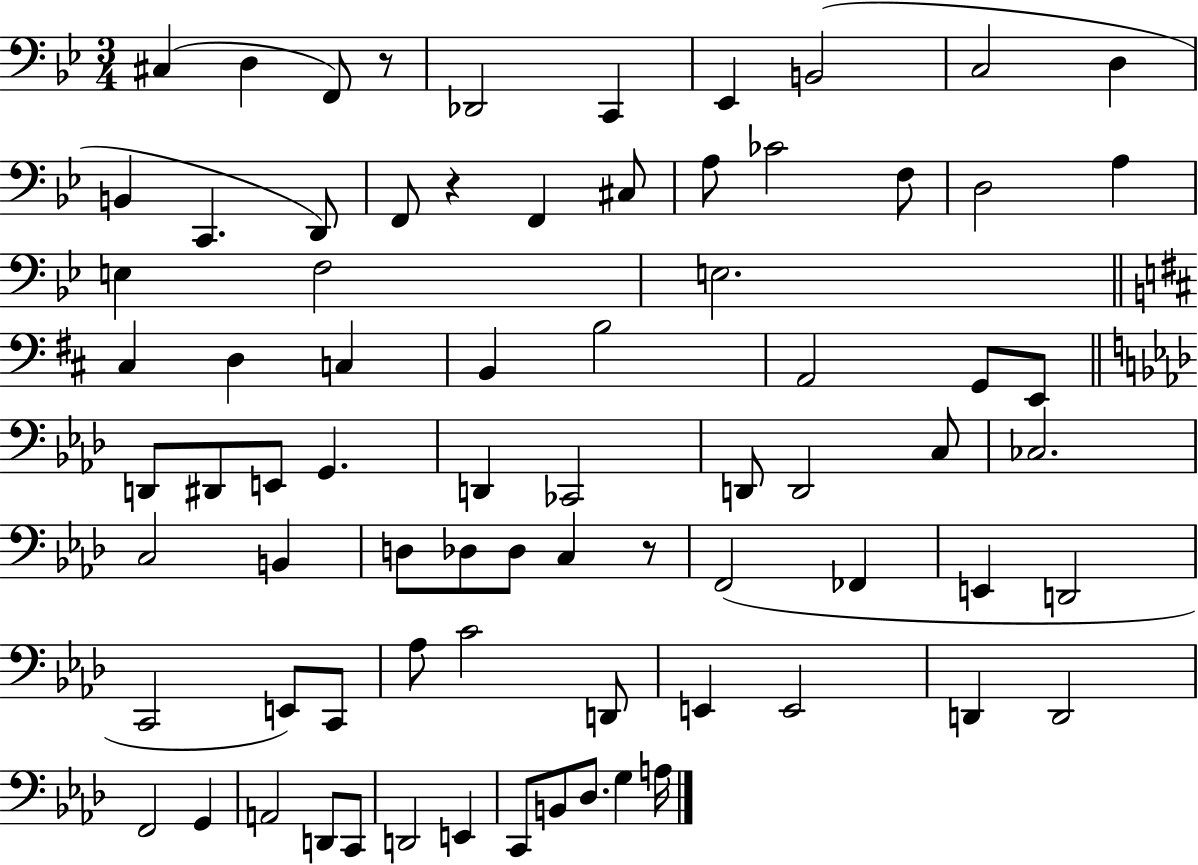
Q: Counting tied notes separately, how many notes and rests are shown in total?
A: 76